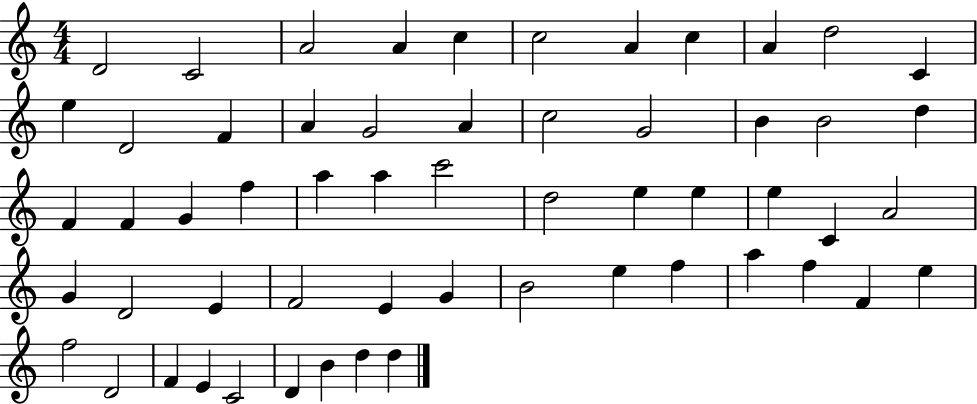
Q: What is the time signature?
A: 4/4